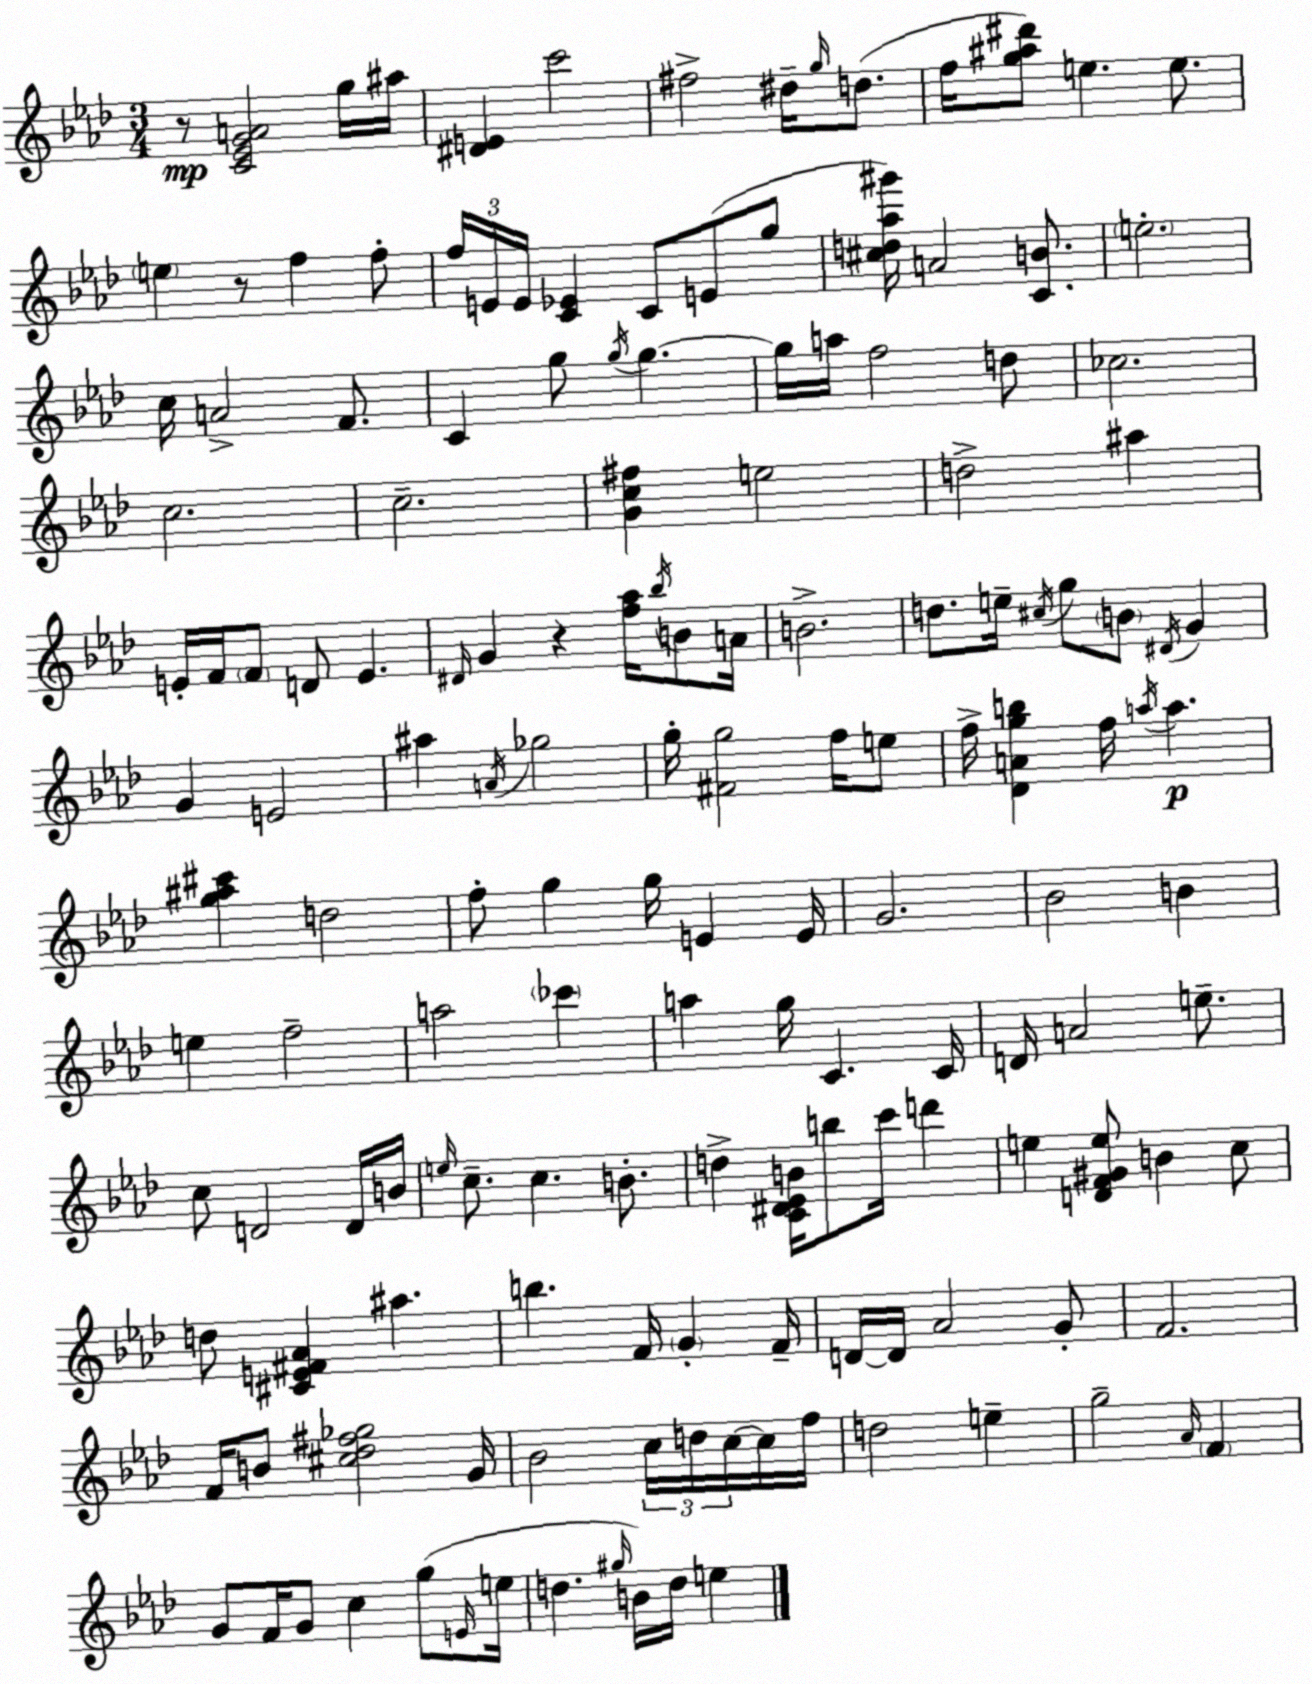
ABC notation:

X:1
T:
M:3/4
L:1/8
K:Fm
!mp!z [CEG=A]4 g/2 ^a/2 | [^D=E]2 c'4 | !accent!^f4 !tenuto!^d/2 {g/2} (=d3/2 | f/2 [g^a^d']) =e3 =e3/2 |
=e2 z f2 .f | (3f/2 =E/2 =E/2 [C_E]2 C (=E g | [^c=da^g']/2) =A4 [=C=B]3/2 | .=e6 |
c/2 !accent!=A4 F3/2 | C2 g {/g/2} g3- | g/2 =a/2 f4 =d | _c6 |
c6 | !tenuto!c6 | [Gc^f]2 =e4 | !accent!=d4 ^a2 |
.=E/2 F/2 F =D =E3 | {^D/2} G2 z2 [fa]/2 {/b/2} =B =A/2 | !accent!=B6 | =d3/2 !tenuto!=e/2 {/^c/2} g =B {/^D/2} G2 |
G2 =E4 | ^a2 {/=A/2} _g4 | .g/2 [^Fg]4 =f/2 =e | !accent!f/2 [D=Ag=b]2 f/2 {/=a/2} !p!=a3 |
[g^a^c']2 =d4 | .f g2 g/2 =E2 =E/2 | G6 | B4 =B2 |
=e2 !tenuto!f4 | =a4 _c'2 | =a2 g/2 C3 C/2 | =D/2 =A4 !tenuto!=e3/2 |
c =D4 =D/2 =B/2 | {=e/2} !tenuto!c3/2 c3 .=B3/2 | !accent!=d2 [C^DE=B]/2 =b c'/2 =d'2 | =e2 [=DF^G=e] =B2 c |
=d [^C=E^FA]2 ^a3 | =b3 F/2 .G2 !tenuto!F/2 | =D/2- =D/2 A4 .G | F6 |
F/2 =B [^cd^f_g]4 =G/2 | B4 (3c/2 =d/2 c/2- c/2 f/2 | =d4 !tenuto!=e2 | !tenuto!g4 {A/2} F2 |
G F/2 G c2 (g {=E/2} =e/2 | =d3 {^g/2} =B/2) =d/2 =e2 |]